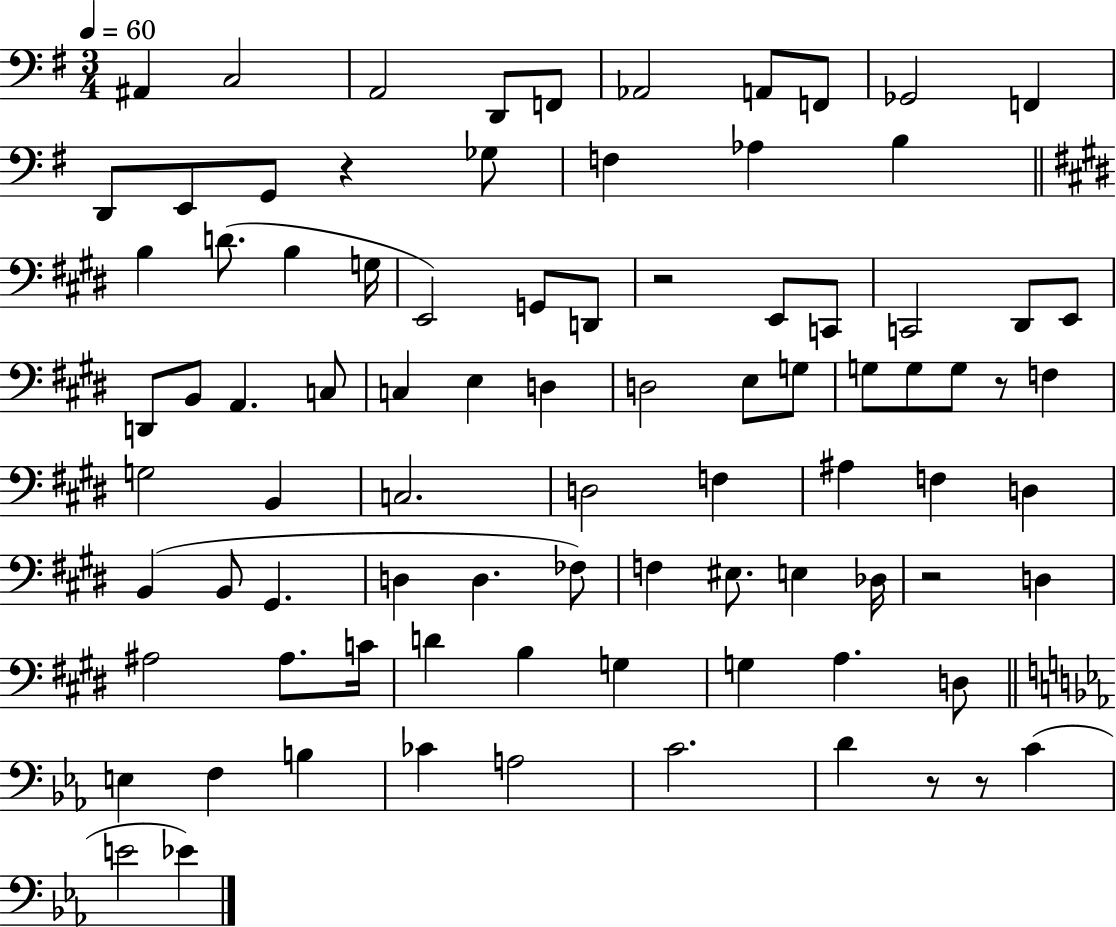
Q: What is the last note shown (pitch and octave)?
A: Eb4